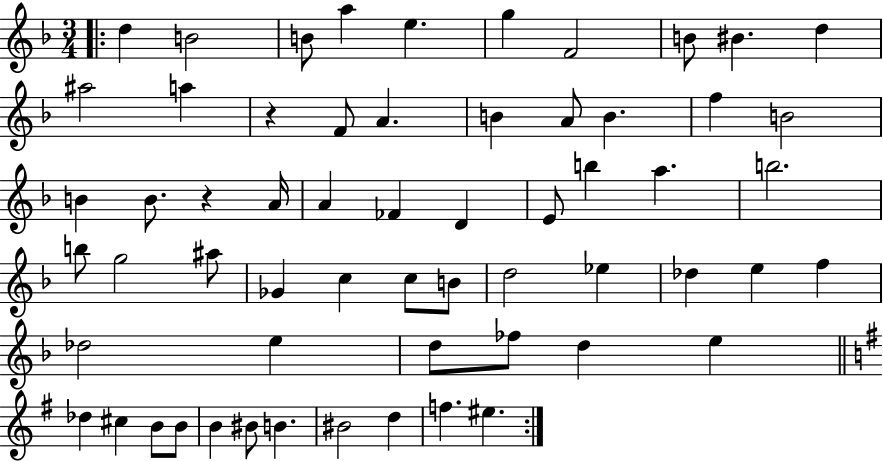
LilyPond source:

{
  \clef treble
  \numericTimeSignature
  \time 3/4
  \key f \major
  \repeat volta 2 { \bar ".|:" d''4 b'2 | b'8 a''4 e''4. | g''4 f'2 | b'8 bis'4. d''4 | \break ais''2 a''4 | r4 f'8 a'4. | b'4 a'8 b'4. | f''4 b'2 | \break b'4 b'8. r4 a'16 | a'4 fes'4 d'4 | e'8 b''4 a''4. | b''2. | \break b''8 g''2 ais''8 | ges'4 c''4 c''8 b'8 | d''2 ees''4 | des''4 e''4 f''4 | \break des''2 e''4 | d''8 fes''8 d''4 e''4 | \bar "||" \break \key g \major des''4 cis''4 b'8 b'8 | b'4 bis'8 b'4. | bis'2 d''4 | f''4. eis''4. | \break }
}